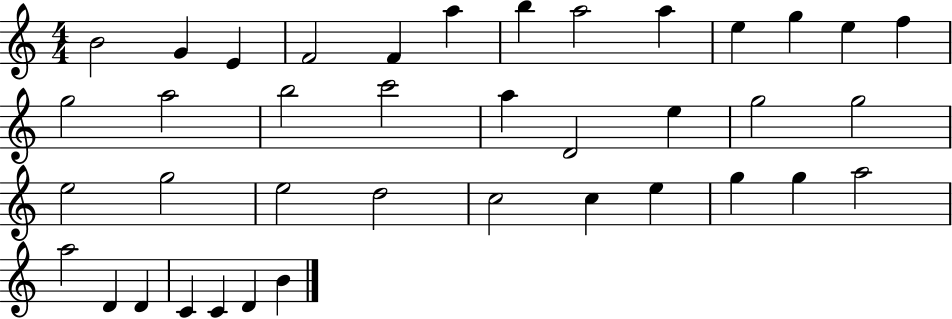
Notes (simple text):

B4/h G4/q E4/q F4/h F4/q A5/q B5/q A5/h A5/q E5/q G5/q E5/q F5/q G5/h A5/h B5/h C6/h A5/q D4/h E5/q G5/h G5/h E5/h G5/h E5/h D5/h C5/h C5/q E5/q G5/q G5/q A5/h A5/h D4/q D4/q C4/q C4/q D4/q B4/q